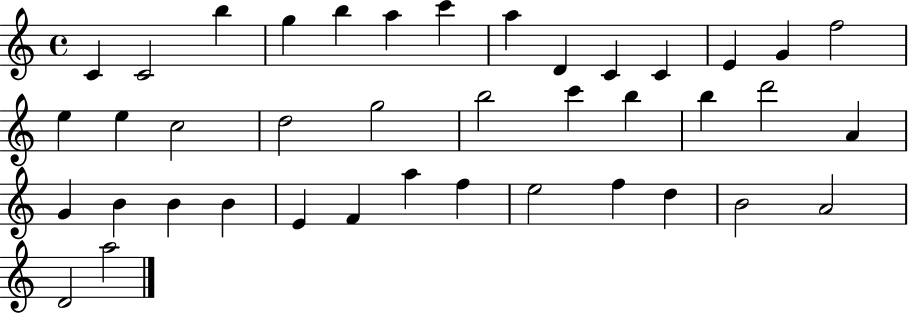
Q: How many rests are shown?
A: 0